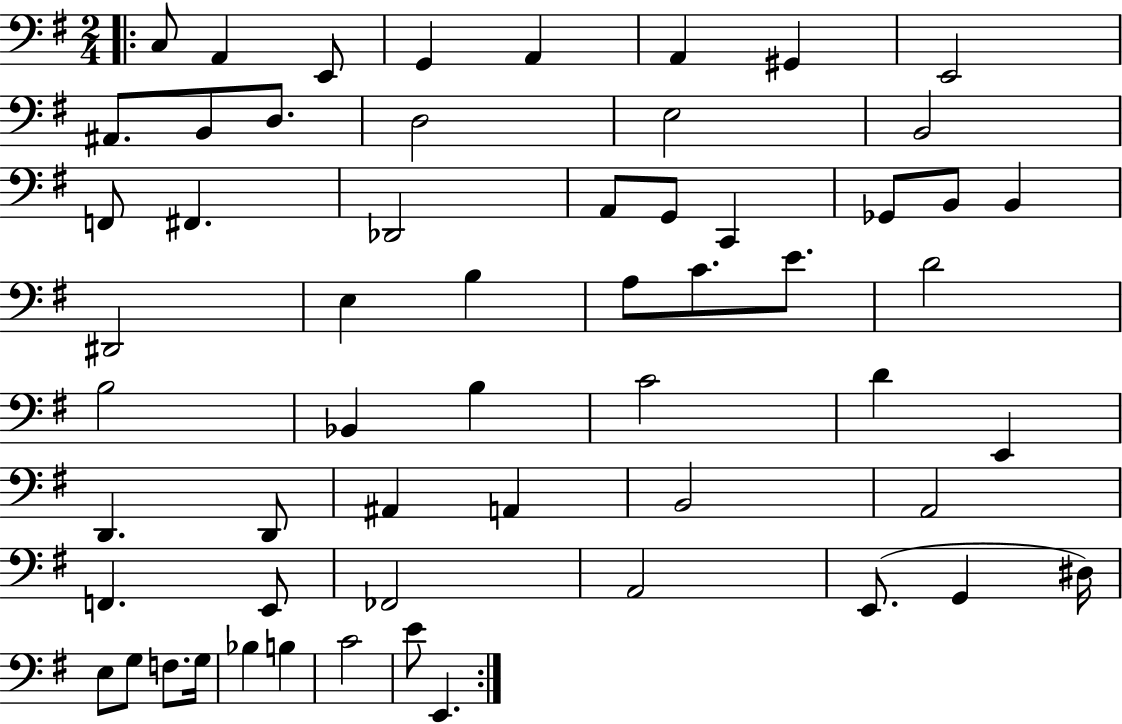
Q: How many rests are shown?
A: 0